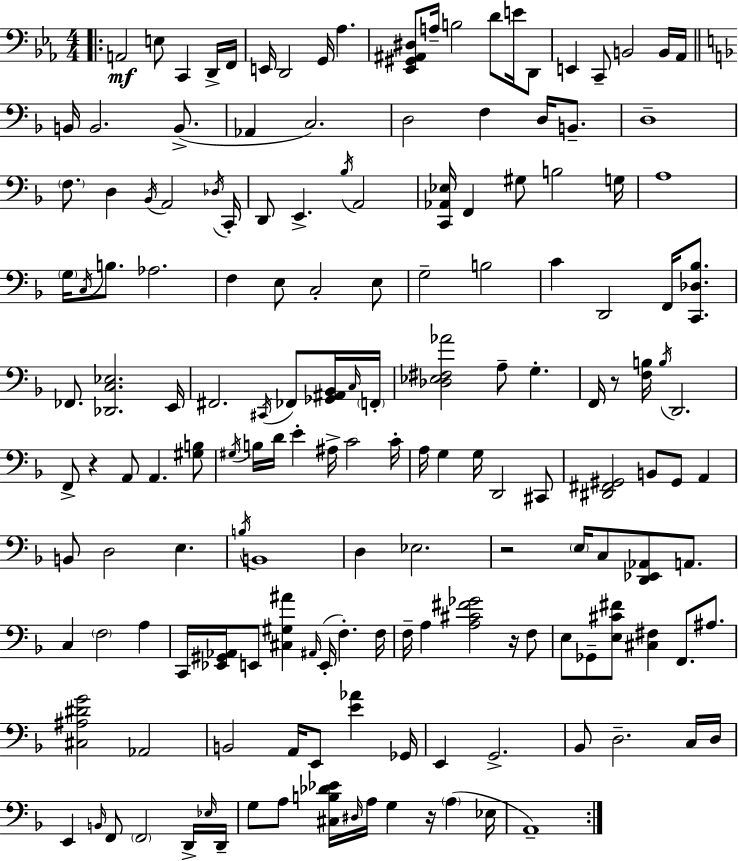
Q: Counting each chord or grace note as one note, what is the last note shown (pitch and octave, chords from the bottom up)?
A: A2